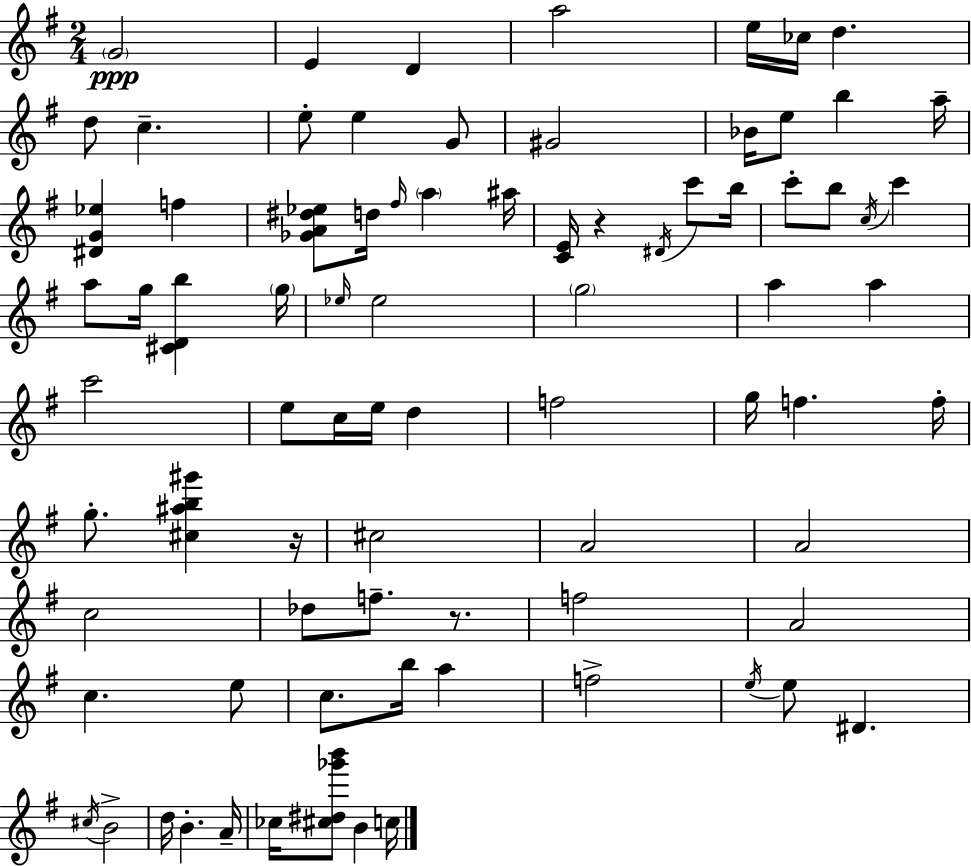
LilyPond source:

{
  \clef treble
  \numericTimeSignature
  \time 2/4
  \key g \major
  \parenthesize g'2\ppp | e'4 d'4 | a''2 | e''16 ces''16 d''4. | \break d''8 c''4.-- | e''8-. e''4 g'8 | gis'2 | bes'16 e''8 b''4 a''16-- | \break <dis' g' ees''>4 f''4 | <ges' a' dis'' ees''>8 d''16 \grace { fis''16 } \parenthesize a''4 ais''16 | <c' e'>16 r4 \acciaccatura { dis'16 } c'''8 b''16 | c'''8-. b''8 \acciaccatura { c''16 } c'''4 | \break a''8 g''16 <cis' d' b''>4 \parenthesize g''16 | \grace { ees''16 } ees''2 | \parenthesize g''2 | a''4 a''4 | \break c'''2 | e''8 c''16 e''16 d''4 | f''2 | g''16 f''4. f''16-. | \break g''8.-. <cis'' ais'' b'' gis'''>4 r16 | cis''2 | a'2 | a'2 | \break c''2 | des''8 f''8.-- r8. | f''2 | a'2 | \break c''4. e''8 | c''8. b''16 a''4 | f''2-> | \acciaccatura { e''16 } e''8 dis'4. | \break \acciaccatura { cis''16 } b'2-> | d''16 b'4.-. a'16-- | ces''16 <cis'' dis'' ges''' b'''>8 b'4 c''16 | \bar "|."
}